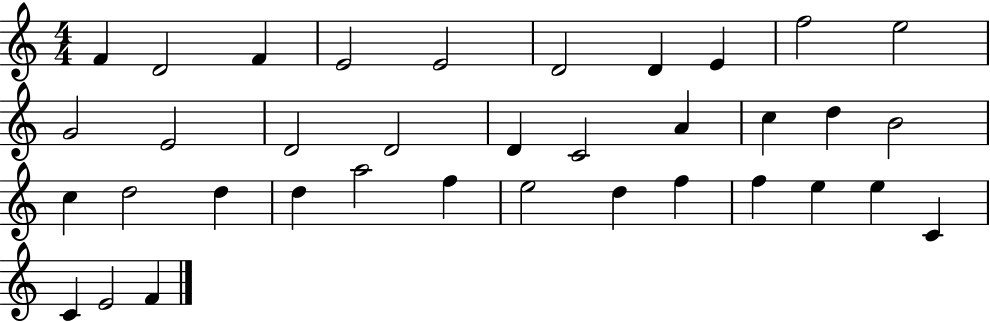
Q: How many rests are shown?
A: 0